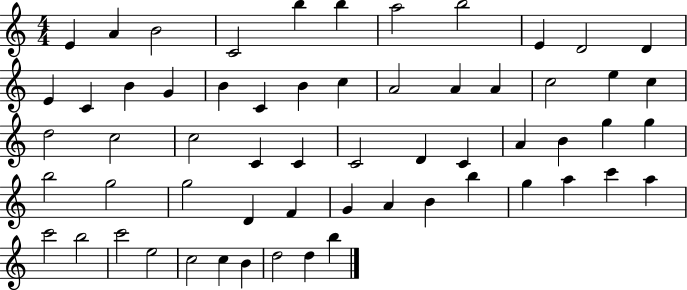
E4/q A4/q B4/h C4/h B5/q B5/q A5/h B5/h E4/q D4/h D4/q E4/q C4/q B4/q G4/q B4/q C4/q B4/q C5/q A4/h A4/q A4/q C5/h E5/q C5/q D5/h C5/h C5/h C4/q C4/q C4/h D4/q C4/q A4/q B4/q G5/q G5/q B5/h G5/h G5/h D4/q F4/q G4/q A4/q B4/q B5/q G5/q A5/q C6/q A5/q C6/h B5/h C6/h E5/h C5/h C5/q B4/q D5/h D5/q B5/q